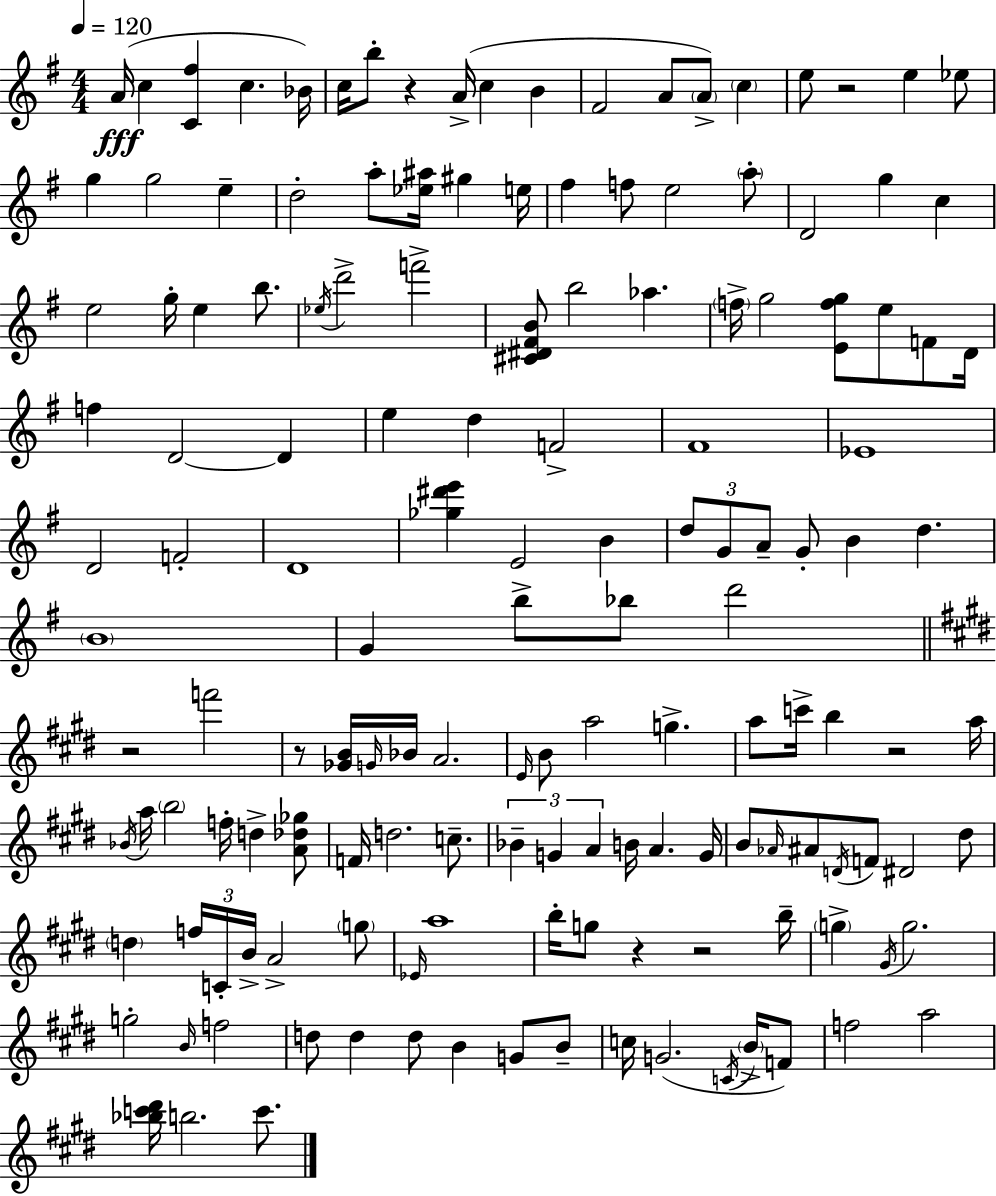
{
  \clef treble
  \numericTimeSignature
  \time 4/4
  \key g \major
  \tempo 4 = 120
  a'16(\fff c''4 <c' fis''>4 c''4. bes'16) | c''16 b''8-. r4 a'16->( c''4 b'4 | fis'2 a'8 \parenthesize a'8->) \parenthesize c''4 | e''8 r2 e''4 ees''8 | \break g''4 g''2 e''4-- | d''2-. a''8-. <ees'' ais''>16 gis''4 e''16 | fis''4 f''8 e''2 \parenthesize a''8-. | d'2 g''4 c''4 | \break e''2 g''16-. e''4 b''8. | \acciaccatura { ees''16 } d'''2-> f'''2-> | <cis' dis' fis' b'>8 b''2 aes''4. | \parenthesize f''16-> g''2 <e' f'' g''>8 e''8 f'8 d'16 | \break f''4 d'2~ d'4 | e''4 d''4 f'2-> | fis'1 | ees'1 | \break d'2 f'2-. | d'1 | <ges'' dis''' e'''>4 e'2 b'4 | \tuplet 3/2 { d''8 g'8 a'8-- } g'8-. b'4 d''4. | \break \parenthesize b'1 | g'4 b''8-> bes''8 d'''2 | \bar "||" \break \key e \major r2 f'''2 | r8 <ges' b'>16 \grace { g'16 } bes'16 a'2. | \grace { e'16 } b'8 a''2 g''4.-> | a''8 c'''16-> b''4 r2 a''16 | \break \acciaccatura { bes'16 } a''16 \parenthesize b''2 f''16-. d''4-> <a' des'' ges''>8 | f'16 d''2. c''8.-- | \tuplet 3/2 { bes'4-- g'4 a'4 } b'16 a'4. g'16 | b'8 \grace { aes'16 } ais'8 \acciaccatura { d'16 } f'8 dis'2 dis''8 | \break \parenthesize d''4 \tuplet 3/2 { f''16 c'16-. b'16-> } a'2-> \parenthesize g''8 | \grace { ees'16 } a''1 | b''16-. g''8 r4 r2 b''16-- | \parenthesize g''4-> \acciaccatura { gis'16 } g''2. | \break g''2-. \grace { b'16 } f''2 | d''8 d''4 d''8 b'4 g'8 b'8-- | c''16 g'2.( \acciaccatura { c'16 } \parenthesize b'16-> f'8) | f''2 a''2 | \break <bes'' c''' dis'''>16 b''2. c'''8. | \bar "|."
}